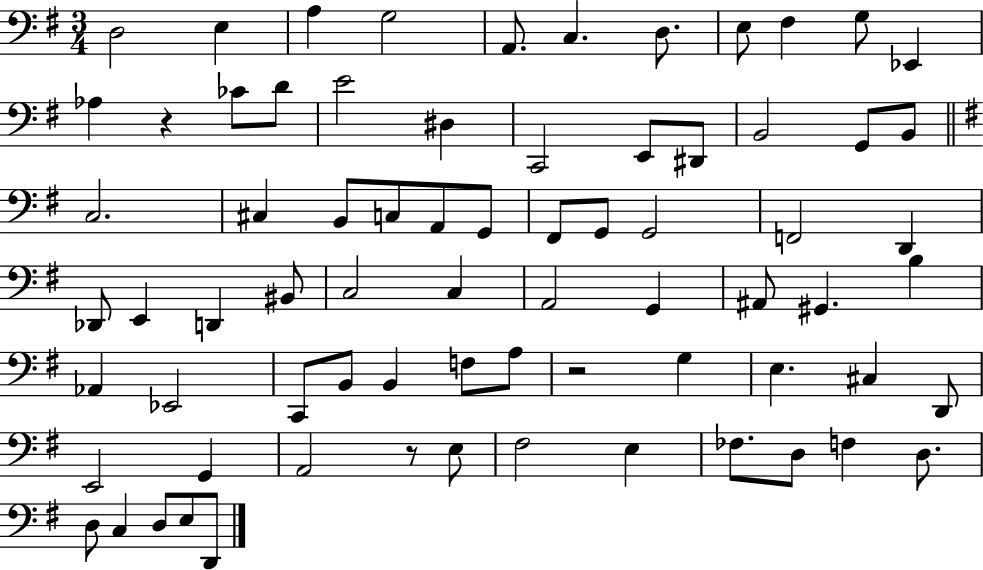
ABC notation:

X:1
T:
M:3/4
L:1/8
K:G clef=bass
D,4 E,2 | A,2 G,4 | A,,3/2 C,3 D,3/2 | E, F,2 G, _E,,2 |
_A,2 z2 _C D | E4 ^D,2 | C,,4 E,, ^D,, | B,,4 G,, B,, ||
K:Em clef=bass
C,6 | ^C,2 B,, =C, A,, G,, | F,, G,, G,,4 | =F,,4 D,,2 |
_D,, E,,2 =D,,2 ^B,, | C,4 C,2 | A,,4 G,,2 | ^A,, ^G,,3 B,2 |
_A,,2 _E,,4 | C,, B,, B,,2 =F, A, | z4 G,2 | E,3 ^C,2 D,, |
E,,4 G,,2 | A,,4 z E, | F,4 E,2 | _F,3/2 D, =F,2 D,3/2 |
D, C,2 D, E, D,, |]